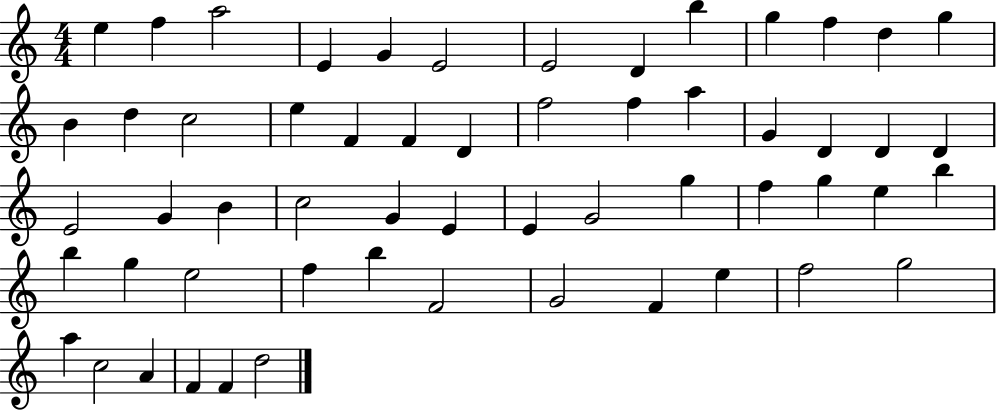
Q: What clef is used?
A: treble